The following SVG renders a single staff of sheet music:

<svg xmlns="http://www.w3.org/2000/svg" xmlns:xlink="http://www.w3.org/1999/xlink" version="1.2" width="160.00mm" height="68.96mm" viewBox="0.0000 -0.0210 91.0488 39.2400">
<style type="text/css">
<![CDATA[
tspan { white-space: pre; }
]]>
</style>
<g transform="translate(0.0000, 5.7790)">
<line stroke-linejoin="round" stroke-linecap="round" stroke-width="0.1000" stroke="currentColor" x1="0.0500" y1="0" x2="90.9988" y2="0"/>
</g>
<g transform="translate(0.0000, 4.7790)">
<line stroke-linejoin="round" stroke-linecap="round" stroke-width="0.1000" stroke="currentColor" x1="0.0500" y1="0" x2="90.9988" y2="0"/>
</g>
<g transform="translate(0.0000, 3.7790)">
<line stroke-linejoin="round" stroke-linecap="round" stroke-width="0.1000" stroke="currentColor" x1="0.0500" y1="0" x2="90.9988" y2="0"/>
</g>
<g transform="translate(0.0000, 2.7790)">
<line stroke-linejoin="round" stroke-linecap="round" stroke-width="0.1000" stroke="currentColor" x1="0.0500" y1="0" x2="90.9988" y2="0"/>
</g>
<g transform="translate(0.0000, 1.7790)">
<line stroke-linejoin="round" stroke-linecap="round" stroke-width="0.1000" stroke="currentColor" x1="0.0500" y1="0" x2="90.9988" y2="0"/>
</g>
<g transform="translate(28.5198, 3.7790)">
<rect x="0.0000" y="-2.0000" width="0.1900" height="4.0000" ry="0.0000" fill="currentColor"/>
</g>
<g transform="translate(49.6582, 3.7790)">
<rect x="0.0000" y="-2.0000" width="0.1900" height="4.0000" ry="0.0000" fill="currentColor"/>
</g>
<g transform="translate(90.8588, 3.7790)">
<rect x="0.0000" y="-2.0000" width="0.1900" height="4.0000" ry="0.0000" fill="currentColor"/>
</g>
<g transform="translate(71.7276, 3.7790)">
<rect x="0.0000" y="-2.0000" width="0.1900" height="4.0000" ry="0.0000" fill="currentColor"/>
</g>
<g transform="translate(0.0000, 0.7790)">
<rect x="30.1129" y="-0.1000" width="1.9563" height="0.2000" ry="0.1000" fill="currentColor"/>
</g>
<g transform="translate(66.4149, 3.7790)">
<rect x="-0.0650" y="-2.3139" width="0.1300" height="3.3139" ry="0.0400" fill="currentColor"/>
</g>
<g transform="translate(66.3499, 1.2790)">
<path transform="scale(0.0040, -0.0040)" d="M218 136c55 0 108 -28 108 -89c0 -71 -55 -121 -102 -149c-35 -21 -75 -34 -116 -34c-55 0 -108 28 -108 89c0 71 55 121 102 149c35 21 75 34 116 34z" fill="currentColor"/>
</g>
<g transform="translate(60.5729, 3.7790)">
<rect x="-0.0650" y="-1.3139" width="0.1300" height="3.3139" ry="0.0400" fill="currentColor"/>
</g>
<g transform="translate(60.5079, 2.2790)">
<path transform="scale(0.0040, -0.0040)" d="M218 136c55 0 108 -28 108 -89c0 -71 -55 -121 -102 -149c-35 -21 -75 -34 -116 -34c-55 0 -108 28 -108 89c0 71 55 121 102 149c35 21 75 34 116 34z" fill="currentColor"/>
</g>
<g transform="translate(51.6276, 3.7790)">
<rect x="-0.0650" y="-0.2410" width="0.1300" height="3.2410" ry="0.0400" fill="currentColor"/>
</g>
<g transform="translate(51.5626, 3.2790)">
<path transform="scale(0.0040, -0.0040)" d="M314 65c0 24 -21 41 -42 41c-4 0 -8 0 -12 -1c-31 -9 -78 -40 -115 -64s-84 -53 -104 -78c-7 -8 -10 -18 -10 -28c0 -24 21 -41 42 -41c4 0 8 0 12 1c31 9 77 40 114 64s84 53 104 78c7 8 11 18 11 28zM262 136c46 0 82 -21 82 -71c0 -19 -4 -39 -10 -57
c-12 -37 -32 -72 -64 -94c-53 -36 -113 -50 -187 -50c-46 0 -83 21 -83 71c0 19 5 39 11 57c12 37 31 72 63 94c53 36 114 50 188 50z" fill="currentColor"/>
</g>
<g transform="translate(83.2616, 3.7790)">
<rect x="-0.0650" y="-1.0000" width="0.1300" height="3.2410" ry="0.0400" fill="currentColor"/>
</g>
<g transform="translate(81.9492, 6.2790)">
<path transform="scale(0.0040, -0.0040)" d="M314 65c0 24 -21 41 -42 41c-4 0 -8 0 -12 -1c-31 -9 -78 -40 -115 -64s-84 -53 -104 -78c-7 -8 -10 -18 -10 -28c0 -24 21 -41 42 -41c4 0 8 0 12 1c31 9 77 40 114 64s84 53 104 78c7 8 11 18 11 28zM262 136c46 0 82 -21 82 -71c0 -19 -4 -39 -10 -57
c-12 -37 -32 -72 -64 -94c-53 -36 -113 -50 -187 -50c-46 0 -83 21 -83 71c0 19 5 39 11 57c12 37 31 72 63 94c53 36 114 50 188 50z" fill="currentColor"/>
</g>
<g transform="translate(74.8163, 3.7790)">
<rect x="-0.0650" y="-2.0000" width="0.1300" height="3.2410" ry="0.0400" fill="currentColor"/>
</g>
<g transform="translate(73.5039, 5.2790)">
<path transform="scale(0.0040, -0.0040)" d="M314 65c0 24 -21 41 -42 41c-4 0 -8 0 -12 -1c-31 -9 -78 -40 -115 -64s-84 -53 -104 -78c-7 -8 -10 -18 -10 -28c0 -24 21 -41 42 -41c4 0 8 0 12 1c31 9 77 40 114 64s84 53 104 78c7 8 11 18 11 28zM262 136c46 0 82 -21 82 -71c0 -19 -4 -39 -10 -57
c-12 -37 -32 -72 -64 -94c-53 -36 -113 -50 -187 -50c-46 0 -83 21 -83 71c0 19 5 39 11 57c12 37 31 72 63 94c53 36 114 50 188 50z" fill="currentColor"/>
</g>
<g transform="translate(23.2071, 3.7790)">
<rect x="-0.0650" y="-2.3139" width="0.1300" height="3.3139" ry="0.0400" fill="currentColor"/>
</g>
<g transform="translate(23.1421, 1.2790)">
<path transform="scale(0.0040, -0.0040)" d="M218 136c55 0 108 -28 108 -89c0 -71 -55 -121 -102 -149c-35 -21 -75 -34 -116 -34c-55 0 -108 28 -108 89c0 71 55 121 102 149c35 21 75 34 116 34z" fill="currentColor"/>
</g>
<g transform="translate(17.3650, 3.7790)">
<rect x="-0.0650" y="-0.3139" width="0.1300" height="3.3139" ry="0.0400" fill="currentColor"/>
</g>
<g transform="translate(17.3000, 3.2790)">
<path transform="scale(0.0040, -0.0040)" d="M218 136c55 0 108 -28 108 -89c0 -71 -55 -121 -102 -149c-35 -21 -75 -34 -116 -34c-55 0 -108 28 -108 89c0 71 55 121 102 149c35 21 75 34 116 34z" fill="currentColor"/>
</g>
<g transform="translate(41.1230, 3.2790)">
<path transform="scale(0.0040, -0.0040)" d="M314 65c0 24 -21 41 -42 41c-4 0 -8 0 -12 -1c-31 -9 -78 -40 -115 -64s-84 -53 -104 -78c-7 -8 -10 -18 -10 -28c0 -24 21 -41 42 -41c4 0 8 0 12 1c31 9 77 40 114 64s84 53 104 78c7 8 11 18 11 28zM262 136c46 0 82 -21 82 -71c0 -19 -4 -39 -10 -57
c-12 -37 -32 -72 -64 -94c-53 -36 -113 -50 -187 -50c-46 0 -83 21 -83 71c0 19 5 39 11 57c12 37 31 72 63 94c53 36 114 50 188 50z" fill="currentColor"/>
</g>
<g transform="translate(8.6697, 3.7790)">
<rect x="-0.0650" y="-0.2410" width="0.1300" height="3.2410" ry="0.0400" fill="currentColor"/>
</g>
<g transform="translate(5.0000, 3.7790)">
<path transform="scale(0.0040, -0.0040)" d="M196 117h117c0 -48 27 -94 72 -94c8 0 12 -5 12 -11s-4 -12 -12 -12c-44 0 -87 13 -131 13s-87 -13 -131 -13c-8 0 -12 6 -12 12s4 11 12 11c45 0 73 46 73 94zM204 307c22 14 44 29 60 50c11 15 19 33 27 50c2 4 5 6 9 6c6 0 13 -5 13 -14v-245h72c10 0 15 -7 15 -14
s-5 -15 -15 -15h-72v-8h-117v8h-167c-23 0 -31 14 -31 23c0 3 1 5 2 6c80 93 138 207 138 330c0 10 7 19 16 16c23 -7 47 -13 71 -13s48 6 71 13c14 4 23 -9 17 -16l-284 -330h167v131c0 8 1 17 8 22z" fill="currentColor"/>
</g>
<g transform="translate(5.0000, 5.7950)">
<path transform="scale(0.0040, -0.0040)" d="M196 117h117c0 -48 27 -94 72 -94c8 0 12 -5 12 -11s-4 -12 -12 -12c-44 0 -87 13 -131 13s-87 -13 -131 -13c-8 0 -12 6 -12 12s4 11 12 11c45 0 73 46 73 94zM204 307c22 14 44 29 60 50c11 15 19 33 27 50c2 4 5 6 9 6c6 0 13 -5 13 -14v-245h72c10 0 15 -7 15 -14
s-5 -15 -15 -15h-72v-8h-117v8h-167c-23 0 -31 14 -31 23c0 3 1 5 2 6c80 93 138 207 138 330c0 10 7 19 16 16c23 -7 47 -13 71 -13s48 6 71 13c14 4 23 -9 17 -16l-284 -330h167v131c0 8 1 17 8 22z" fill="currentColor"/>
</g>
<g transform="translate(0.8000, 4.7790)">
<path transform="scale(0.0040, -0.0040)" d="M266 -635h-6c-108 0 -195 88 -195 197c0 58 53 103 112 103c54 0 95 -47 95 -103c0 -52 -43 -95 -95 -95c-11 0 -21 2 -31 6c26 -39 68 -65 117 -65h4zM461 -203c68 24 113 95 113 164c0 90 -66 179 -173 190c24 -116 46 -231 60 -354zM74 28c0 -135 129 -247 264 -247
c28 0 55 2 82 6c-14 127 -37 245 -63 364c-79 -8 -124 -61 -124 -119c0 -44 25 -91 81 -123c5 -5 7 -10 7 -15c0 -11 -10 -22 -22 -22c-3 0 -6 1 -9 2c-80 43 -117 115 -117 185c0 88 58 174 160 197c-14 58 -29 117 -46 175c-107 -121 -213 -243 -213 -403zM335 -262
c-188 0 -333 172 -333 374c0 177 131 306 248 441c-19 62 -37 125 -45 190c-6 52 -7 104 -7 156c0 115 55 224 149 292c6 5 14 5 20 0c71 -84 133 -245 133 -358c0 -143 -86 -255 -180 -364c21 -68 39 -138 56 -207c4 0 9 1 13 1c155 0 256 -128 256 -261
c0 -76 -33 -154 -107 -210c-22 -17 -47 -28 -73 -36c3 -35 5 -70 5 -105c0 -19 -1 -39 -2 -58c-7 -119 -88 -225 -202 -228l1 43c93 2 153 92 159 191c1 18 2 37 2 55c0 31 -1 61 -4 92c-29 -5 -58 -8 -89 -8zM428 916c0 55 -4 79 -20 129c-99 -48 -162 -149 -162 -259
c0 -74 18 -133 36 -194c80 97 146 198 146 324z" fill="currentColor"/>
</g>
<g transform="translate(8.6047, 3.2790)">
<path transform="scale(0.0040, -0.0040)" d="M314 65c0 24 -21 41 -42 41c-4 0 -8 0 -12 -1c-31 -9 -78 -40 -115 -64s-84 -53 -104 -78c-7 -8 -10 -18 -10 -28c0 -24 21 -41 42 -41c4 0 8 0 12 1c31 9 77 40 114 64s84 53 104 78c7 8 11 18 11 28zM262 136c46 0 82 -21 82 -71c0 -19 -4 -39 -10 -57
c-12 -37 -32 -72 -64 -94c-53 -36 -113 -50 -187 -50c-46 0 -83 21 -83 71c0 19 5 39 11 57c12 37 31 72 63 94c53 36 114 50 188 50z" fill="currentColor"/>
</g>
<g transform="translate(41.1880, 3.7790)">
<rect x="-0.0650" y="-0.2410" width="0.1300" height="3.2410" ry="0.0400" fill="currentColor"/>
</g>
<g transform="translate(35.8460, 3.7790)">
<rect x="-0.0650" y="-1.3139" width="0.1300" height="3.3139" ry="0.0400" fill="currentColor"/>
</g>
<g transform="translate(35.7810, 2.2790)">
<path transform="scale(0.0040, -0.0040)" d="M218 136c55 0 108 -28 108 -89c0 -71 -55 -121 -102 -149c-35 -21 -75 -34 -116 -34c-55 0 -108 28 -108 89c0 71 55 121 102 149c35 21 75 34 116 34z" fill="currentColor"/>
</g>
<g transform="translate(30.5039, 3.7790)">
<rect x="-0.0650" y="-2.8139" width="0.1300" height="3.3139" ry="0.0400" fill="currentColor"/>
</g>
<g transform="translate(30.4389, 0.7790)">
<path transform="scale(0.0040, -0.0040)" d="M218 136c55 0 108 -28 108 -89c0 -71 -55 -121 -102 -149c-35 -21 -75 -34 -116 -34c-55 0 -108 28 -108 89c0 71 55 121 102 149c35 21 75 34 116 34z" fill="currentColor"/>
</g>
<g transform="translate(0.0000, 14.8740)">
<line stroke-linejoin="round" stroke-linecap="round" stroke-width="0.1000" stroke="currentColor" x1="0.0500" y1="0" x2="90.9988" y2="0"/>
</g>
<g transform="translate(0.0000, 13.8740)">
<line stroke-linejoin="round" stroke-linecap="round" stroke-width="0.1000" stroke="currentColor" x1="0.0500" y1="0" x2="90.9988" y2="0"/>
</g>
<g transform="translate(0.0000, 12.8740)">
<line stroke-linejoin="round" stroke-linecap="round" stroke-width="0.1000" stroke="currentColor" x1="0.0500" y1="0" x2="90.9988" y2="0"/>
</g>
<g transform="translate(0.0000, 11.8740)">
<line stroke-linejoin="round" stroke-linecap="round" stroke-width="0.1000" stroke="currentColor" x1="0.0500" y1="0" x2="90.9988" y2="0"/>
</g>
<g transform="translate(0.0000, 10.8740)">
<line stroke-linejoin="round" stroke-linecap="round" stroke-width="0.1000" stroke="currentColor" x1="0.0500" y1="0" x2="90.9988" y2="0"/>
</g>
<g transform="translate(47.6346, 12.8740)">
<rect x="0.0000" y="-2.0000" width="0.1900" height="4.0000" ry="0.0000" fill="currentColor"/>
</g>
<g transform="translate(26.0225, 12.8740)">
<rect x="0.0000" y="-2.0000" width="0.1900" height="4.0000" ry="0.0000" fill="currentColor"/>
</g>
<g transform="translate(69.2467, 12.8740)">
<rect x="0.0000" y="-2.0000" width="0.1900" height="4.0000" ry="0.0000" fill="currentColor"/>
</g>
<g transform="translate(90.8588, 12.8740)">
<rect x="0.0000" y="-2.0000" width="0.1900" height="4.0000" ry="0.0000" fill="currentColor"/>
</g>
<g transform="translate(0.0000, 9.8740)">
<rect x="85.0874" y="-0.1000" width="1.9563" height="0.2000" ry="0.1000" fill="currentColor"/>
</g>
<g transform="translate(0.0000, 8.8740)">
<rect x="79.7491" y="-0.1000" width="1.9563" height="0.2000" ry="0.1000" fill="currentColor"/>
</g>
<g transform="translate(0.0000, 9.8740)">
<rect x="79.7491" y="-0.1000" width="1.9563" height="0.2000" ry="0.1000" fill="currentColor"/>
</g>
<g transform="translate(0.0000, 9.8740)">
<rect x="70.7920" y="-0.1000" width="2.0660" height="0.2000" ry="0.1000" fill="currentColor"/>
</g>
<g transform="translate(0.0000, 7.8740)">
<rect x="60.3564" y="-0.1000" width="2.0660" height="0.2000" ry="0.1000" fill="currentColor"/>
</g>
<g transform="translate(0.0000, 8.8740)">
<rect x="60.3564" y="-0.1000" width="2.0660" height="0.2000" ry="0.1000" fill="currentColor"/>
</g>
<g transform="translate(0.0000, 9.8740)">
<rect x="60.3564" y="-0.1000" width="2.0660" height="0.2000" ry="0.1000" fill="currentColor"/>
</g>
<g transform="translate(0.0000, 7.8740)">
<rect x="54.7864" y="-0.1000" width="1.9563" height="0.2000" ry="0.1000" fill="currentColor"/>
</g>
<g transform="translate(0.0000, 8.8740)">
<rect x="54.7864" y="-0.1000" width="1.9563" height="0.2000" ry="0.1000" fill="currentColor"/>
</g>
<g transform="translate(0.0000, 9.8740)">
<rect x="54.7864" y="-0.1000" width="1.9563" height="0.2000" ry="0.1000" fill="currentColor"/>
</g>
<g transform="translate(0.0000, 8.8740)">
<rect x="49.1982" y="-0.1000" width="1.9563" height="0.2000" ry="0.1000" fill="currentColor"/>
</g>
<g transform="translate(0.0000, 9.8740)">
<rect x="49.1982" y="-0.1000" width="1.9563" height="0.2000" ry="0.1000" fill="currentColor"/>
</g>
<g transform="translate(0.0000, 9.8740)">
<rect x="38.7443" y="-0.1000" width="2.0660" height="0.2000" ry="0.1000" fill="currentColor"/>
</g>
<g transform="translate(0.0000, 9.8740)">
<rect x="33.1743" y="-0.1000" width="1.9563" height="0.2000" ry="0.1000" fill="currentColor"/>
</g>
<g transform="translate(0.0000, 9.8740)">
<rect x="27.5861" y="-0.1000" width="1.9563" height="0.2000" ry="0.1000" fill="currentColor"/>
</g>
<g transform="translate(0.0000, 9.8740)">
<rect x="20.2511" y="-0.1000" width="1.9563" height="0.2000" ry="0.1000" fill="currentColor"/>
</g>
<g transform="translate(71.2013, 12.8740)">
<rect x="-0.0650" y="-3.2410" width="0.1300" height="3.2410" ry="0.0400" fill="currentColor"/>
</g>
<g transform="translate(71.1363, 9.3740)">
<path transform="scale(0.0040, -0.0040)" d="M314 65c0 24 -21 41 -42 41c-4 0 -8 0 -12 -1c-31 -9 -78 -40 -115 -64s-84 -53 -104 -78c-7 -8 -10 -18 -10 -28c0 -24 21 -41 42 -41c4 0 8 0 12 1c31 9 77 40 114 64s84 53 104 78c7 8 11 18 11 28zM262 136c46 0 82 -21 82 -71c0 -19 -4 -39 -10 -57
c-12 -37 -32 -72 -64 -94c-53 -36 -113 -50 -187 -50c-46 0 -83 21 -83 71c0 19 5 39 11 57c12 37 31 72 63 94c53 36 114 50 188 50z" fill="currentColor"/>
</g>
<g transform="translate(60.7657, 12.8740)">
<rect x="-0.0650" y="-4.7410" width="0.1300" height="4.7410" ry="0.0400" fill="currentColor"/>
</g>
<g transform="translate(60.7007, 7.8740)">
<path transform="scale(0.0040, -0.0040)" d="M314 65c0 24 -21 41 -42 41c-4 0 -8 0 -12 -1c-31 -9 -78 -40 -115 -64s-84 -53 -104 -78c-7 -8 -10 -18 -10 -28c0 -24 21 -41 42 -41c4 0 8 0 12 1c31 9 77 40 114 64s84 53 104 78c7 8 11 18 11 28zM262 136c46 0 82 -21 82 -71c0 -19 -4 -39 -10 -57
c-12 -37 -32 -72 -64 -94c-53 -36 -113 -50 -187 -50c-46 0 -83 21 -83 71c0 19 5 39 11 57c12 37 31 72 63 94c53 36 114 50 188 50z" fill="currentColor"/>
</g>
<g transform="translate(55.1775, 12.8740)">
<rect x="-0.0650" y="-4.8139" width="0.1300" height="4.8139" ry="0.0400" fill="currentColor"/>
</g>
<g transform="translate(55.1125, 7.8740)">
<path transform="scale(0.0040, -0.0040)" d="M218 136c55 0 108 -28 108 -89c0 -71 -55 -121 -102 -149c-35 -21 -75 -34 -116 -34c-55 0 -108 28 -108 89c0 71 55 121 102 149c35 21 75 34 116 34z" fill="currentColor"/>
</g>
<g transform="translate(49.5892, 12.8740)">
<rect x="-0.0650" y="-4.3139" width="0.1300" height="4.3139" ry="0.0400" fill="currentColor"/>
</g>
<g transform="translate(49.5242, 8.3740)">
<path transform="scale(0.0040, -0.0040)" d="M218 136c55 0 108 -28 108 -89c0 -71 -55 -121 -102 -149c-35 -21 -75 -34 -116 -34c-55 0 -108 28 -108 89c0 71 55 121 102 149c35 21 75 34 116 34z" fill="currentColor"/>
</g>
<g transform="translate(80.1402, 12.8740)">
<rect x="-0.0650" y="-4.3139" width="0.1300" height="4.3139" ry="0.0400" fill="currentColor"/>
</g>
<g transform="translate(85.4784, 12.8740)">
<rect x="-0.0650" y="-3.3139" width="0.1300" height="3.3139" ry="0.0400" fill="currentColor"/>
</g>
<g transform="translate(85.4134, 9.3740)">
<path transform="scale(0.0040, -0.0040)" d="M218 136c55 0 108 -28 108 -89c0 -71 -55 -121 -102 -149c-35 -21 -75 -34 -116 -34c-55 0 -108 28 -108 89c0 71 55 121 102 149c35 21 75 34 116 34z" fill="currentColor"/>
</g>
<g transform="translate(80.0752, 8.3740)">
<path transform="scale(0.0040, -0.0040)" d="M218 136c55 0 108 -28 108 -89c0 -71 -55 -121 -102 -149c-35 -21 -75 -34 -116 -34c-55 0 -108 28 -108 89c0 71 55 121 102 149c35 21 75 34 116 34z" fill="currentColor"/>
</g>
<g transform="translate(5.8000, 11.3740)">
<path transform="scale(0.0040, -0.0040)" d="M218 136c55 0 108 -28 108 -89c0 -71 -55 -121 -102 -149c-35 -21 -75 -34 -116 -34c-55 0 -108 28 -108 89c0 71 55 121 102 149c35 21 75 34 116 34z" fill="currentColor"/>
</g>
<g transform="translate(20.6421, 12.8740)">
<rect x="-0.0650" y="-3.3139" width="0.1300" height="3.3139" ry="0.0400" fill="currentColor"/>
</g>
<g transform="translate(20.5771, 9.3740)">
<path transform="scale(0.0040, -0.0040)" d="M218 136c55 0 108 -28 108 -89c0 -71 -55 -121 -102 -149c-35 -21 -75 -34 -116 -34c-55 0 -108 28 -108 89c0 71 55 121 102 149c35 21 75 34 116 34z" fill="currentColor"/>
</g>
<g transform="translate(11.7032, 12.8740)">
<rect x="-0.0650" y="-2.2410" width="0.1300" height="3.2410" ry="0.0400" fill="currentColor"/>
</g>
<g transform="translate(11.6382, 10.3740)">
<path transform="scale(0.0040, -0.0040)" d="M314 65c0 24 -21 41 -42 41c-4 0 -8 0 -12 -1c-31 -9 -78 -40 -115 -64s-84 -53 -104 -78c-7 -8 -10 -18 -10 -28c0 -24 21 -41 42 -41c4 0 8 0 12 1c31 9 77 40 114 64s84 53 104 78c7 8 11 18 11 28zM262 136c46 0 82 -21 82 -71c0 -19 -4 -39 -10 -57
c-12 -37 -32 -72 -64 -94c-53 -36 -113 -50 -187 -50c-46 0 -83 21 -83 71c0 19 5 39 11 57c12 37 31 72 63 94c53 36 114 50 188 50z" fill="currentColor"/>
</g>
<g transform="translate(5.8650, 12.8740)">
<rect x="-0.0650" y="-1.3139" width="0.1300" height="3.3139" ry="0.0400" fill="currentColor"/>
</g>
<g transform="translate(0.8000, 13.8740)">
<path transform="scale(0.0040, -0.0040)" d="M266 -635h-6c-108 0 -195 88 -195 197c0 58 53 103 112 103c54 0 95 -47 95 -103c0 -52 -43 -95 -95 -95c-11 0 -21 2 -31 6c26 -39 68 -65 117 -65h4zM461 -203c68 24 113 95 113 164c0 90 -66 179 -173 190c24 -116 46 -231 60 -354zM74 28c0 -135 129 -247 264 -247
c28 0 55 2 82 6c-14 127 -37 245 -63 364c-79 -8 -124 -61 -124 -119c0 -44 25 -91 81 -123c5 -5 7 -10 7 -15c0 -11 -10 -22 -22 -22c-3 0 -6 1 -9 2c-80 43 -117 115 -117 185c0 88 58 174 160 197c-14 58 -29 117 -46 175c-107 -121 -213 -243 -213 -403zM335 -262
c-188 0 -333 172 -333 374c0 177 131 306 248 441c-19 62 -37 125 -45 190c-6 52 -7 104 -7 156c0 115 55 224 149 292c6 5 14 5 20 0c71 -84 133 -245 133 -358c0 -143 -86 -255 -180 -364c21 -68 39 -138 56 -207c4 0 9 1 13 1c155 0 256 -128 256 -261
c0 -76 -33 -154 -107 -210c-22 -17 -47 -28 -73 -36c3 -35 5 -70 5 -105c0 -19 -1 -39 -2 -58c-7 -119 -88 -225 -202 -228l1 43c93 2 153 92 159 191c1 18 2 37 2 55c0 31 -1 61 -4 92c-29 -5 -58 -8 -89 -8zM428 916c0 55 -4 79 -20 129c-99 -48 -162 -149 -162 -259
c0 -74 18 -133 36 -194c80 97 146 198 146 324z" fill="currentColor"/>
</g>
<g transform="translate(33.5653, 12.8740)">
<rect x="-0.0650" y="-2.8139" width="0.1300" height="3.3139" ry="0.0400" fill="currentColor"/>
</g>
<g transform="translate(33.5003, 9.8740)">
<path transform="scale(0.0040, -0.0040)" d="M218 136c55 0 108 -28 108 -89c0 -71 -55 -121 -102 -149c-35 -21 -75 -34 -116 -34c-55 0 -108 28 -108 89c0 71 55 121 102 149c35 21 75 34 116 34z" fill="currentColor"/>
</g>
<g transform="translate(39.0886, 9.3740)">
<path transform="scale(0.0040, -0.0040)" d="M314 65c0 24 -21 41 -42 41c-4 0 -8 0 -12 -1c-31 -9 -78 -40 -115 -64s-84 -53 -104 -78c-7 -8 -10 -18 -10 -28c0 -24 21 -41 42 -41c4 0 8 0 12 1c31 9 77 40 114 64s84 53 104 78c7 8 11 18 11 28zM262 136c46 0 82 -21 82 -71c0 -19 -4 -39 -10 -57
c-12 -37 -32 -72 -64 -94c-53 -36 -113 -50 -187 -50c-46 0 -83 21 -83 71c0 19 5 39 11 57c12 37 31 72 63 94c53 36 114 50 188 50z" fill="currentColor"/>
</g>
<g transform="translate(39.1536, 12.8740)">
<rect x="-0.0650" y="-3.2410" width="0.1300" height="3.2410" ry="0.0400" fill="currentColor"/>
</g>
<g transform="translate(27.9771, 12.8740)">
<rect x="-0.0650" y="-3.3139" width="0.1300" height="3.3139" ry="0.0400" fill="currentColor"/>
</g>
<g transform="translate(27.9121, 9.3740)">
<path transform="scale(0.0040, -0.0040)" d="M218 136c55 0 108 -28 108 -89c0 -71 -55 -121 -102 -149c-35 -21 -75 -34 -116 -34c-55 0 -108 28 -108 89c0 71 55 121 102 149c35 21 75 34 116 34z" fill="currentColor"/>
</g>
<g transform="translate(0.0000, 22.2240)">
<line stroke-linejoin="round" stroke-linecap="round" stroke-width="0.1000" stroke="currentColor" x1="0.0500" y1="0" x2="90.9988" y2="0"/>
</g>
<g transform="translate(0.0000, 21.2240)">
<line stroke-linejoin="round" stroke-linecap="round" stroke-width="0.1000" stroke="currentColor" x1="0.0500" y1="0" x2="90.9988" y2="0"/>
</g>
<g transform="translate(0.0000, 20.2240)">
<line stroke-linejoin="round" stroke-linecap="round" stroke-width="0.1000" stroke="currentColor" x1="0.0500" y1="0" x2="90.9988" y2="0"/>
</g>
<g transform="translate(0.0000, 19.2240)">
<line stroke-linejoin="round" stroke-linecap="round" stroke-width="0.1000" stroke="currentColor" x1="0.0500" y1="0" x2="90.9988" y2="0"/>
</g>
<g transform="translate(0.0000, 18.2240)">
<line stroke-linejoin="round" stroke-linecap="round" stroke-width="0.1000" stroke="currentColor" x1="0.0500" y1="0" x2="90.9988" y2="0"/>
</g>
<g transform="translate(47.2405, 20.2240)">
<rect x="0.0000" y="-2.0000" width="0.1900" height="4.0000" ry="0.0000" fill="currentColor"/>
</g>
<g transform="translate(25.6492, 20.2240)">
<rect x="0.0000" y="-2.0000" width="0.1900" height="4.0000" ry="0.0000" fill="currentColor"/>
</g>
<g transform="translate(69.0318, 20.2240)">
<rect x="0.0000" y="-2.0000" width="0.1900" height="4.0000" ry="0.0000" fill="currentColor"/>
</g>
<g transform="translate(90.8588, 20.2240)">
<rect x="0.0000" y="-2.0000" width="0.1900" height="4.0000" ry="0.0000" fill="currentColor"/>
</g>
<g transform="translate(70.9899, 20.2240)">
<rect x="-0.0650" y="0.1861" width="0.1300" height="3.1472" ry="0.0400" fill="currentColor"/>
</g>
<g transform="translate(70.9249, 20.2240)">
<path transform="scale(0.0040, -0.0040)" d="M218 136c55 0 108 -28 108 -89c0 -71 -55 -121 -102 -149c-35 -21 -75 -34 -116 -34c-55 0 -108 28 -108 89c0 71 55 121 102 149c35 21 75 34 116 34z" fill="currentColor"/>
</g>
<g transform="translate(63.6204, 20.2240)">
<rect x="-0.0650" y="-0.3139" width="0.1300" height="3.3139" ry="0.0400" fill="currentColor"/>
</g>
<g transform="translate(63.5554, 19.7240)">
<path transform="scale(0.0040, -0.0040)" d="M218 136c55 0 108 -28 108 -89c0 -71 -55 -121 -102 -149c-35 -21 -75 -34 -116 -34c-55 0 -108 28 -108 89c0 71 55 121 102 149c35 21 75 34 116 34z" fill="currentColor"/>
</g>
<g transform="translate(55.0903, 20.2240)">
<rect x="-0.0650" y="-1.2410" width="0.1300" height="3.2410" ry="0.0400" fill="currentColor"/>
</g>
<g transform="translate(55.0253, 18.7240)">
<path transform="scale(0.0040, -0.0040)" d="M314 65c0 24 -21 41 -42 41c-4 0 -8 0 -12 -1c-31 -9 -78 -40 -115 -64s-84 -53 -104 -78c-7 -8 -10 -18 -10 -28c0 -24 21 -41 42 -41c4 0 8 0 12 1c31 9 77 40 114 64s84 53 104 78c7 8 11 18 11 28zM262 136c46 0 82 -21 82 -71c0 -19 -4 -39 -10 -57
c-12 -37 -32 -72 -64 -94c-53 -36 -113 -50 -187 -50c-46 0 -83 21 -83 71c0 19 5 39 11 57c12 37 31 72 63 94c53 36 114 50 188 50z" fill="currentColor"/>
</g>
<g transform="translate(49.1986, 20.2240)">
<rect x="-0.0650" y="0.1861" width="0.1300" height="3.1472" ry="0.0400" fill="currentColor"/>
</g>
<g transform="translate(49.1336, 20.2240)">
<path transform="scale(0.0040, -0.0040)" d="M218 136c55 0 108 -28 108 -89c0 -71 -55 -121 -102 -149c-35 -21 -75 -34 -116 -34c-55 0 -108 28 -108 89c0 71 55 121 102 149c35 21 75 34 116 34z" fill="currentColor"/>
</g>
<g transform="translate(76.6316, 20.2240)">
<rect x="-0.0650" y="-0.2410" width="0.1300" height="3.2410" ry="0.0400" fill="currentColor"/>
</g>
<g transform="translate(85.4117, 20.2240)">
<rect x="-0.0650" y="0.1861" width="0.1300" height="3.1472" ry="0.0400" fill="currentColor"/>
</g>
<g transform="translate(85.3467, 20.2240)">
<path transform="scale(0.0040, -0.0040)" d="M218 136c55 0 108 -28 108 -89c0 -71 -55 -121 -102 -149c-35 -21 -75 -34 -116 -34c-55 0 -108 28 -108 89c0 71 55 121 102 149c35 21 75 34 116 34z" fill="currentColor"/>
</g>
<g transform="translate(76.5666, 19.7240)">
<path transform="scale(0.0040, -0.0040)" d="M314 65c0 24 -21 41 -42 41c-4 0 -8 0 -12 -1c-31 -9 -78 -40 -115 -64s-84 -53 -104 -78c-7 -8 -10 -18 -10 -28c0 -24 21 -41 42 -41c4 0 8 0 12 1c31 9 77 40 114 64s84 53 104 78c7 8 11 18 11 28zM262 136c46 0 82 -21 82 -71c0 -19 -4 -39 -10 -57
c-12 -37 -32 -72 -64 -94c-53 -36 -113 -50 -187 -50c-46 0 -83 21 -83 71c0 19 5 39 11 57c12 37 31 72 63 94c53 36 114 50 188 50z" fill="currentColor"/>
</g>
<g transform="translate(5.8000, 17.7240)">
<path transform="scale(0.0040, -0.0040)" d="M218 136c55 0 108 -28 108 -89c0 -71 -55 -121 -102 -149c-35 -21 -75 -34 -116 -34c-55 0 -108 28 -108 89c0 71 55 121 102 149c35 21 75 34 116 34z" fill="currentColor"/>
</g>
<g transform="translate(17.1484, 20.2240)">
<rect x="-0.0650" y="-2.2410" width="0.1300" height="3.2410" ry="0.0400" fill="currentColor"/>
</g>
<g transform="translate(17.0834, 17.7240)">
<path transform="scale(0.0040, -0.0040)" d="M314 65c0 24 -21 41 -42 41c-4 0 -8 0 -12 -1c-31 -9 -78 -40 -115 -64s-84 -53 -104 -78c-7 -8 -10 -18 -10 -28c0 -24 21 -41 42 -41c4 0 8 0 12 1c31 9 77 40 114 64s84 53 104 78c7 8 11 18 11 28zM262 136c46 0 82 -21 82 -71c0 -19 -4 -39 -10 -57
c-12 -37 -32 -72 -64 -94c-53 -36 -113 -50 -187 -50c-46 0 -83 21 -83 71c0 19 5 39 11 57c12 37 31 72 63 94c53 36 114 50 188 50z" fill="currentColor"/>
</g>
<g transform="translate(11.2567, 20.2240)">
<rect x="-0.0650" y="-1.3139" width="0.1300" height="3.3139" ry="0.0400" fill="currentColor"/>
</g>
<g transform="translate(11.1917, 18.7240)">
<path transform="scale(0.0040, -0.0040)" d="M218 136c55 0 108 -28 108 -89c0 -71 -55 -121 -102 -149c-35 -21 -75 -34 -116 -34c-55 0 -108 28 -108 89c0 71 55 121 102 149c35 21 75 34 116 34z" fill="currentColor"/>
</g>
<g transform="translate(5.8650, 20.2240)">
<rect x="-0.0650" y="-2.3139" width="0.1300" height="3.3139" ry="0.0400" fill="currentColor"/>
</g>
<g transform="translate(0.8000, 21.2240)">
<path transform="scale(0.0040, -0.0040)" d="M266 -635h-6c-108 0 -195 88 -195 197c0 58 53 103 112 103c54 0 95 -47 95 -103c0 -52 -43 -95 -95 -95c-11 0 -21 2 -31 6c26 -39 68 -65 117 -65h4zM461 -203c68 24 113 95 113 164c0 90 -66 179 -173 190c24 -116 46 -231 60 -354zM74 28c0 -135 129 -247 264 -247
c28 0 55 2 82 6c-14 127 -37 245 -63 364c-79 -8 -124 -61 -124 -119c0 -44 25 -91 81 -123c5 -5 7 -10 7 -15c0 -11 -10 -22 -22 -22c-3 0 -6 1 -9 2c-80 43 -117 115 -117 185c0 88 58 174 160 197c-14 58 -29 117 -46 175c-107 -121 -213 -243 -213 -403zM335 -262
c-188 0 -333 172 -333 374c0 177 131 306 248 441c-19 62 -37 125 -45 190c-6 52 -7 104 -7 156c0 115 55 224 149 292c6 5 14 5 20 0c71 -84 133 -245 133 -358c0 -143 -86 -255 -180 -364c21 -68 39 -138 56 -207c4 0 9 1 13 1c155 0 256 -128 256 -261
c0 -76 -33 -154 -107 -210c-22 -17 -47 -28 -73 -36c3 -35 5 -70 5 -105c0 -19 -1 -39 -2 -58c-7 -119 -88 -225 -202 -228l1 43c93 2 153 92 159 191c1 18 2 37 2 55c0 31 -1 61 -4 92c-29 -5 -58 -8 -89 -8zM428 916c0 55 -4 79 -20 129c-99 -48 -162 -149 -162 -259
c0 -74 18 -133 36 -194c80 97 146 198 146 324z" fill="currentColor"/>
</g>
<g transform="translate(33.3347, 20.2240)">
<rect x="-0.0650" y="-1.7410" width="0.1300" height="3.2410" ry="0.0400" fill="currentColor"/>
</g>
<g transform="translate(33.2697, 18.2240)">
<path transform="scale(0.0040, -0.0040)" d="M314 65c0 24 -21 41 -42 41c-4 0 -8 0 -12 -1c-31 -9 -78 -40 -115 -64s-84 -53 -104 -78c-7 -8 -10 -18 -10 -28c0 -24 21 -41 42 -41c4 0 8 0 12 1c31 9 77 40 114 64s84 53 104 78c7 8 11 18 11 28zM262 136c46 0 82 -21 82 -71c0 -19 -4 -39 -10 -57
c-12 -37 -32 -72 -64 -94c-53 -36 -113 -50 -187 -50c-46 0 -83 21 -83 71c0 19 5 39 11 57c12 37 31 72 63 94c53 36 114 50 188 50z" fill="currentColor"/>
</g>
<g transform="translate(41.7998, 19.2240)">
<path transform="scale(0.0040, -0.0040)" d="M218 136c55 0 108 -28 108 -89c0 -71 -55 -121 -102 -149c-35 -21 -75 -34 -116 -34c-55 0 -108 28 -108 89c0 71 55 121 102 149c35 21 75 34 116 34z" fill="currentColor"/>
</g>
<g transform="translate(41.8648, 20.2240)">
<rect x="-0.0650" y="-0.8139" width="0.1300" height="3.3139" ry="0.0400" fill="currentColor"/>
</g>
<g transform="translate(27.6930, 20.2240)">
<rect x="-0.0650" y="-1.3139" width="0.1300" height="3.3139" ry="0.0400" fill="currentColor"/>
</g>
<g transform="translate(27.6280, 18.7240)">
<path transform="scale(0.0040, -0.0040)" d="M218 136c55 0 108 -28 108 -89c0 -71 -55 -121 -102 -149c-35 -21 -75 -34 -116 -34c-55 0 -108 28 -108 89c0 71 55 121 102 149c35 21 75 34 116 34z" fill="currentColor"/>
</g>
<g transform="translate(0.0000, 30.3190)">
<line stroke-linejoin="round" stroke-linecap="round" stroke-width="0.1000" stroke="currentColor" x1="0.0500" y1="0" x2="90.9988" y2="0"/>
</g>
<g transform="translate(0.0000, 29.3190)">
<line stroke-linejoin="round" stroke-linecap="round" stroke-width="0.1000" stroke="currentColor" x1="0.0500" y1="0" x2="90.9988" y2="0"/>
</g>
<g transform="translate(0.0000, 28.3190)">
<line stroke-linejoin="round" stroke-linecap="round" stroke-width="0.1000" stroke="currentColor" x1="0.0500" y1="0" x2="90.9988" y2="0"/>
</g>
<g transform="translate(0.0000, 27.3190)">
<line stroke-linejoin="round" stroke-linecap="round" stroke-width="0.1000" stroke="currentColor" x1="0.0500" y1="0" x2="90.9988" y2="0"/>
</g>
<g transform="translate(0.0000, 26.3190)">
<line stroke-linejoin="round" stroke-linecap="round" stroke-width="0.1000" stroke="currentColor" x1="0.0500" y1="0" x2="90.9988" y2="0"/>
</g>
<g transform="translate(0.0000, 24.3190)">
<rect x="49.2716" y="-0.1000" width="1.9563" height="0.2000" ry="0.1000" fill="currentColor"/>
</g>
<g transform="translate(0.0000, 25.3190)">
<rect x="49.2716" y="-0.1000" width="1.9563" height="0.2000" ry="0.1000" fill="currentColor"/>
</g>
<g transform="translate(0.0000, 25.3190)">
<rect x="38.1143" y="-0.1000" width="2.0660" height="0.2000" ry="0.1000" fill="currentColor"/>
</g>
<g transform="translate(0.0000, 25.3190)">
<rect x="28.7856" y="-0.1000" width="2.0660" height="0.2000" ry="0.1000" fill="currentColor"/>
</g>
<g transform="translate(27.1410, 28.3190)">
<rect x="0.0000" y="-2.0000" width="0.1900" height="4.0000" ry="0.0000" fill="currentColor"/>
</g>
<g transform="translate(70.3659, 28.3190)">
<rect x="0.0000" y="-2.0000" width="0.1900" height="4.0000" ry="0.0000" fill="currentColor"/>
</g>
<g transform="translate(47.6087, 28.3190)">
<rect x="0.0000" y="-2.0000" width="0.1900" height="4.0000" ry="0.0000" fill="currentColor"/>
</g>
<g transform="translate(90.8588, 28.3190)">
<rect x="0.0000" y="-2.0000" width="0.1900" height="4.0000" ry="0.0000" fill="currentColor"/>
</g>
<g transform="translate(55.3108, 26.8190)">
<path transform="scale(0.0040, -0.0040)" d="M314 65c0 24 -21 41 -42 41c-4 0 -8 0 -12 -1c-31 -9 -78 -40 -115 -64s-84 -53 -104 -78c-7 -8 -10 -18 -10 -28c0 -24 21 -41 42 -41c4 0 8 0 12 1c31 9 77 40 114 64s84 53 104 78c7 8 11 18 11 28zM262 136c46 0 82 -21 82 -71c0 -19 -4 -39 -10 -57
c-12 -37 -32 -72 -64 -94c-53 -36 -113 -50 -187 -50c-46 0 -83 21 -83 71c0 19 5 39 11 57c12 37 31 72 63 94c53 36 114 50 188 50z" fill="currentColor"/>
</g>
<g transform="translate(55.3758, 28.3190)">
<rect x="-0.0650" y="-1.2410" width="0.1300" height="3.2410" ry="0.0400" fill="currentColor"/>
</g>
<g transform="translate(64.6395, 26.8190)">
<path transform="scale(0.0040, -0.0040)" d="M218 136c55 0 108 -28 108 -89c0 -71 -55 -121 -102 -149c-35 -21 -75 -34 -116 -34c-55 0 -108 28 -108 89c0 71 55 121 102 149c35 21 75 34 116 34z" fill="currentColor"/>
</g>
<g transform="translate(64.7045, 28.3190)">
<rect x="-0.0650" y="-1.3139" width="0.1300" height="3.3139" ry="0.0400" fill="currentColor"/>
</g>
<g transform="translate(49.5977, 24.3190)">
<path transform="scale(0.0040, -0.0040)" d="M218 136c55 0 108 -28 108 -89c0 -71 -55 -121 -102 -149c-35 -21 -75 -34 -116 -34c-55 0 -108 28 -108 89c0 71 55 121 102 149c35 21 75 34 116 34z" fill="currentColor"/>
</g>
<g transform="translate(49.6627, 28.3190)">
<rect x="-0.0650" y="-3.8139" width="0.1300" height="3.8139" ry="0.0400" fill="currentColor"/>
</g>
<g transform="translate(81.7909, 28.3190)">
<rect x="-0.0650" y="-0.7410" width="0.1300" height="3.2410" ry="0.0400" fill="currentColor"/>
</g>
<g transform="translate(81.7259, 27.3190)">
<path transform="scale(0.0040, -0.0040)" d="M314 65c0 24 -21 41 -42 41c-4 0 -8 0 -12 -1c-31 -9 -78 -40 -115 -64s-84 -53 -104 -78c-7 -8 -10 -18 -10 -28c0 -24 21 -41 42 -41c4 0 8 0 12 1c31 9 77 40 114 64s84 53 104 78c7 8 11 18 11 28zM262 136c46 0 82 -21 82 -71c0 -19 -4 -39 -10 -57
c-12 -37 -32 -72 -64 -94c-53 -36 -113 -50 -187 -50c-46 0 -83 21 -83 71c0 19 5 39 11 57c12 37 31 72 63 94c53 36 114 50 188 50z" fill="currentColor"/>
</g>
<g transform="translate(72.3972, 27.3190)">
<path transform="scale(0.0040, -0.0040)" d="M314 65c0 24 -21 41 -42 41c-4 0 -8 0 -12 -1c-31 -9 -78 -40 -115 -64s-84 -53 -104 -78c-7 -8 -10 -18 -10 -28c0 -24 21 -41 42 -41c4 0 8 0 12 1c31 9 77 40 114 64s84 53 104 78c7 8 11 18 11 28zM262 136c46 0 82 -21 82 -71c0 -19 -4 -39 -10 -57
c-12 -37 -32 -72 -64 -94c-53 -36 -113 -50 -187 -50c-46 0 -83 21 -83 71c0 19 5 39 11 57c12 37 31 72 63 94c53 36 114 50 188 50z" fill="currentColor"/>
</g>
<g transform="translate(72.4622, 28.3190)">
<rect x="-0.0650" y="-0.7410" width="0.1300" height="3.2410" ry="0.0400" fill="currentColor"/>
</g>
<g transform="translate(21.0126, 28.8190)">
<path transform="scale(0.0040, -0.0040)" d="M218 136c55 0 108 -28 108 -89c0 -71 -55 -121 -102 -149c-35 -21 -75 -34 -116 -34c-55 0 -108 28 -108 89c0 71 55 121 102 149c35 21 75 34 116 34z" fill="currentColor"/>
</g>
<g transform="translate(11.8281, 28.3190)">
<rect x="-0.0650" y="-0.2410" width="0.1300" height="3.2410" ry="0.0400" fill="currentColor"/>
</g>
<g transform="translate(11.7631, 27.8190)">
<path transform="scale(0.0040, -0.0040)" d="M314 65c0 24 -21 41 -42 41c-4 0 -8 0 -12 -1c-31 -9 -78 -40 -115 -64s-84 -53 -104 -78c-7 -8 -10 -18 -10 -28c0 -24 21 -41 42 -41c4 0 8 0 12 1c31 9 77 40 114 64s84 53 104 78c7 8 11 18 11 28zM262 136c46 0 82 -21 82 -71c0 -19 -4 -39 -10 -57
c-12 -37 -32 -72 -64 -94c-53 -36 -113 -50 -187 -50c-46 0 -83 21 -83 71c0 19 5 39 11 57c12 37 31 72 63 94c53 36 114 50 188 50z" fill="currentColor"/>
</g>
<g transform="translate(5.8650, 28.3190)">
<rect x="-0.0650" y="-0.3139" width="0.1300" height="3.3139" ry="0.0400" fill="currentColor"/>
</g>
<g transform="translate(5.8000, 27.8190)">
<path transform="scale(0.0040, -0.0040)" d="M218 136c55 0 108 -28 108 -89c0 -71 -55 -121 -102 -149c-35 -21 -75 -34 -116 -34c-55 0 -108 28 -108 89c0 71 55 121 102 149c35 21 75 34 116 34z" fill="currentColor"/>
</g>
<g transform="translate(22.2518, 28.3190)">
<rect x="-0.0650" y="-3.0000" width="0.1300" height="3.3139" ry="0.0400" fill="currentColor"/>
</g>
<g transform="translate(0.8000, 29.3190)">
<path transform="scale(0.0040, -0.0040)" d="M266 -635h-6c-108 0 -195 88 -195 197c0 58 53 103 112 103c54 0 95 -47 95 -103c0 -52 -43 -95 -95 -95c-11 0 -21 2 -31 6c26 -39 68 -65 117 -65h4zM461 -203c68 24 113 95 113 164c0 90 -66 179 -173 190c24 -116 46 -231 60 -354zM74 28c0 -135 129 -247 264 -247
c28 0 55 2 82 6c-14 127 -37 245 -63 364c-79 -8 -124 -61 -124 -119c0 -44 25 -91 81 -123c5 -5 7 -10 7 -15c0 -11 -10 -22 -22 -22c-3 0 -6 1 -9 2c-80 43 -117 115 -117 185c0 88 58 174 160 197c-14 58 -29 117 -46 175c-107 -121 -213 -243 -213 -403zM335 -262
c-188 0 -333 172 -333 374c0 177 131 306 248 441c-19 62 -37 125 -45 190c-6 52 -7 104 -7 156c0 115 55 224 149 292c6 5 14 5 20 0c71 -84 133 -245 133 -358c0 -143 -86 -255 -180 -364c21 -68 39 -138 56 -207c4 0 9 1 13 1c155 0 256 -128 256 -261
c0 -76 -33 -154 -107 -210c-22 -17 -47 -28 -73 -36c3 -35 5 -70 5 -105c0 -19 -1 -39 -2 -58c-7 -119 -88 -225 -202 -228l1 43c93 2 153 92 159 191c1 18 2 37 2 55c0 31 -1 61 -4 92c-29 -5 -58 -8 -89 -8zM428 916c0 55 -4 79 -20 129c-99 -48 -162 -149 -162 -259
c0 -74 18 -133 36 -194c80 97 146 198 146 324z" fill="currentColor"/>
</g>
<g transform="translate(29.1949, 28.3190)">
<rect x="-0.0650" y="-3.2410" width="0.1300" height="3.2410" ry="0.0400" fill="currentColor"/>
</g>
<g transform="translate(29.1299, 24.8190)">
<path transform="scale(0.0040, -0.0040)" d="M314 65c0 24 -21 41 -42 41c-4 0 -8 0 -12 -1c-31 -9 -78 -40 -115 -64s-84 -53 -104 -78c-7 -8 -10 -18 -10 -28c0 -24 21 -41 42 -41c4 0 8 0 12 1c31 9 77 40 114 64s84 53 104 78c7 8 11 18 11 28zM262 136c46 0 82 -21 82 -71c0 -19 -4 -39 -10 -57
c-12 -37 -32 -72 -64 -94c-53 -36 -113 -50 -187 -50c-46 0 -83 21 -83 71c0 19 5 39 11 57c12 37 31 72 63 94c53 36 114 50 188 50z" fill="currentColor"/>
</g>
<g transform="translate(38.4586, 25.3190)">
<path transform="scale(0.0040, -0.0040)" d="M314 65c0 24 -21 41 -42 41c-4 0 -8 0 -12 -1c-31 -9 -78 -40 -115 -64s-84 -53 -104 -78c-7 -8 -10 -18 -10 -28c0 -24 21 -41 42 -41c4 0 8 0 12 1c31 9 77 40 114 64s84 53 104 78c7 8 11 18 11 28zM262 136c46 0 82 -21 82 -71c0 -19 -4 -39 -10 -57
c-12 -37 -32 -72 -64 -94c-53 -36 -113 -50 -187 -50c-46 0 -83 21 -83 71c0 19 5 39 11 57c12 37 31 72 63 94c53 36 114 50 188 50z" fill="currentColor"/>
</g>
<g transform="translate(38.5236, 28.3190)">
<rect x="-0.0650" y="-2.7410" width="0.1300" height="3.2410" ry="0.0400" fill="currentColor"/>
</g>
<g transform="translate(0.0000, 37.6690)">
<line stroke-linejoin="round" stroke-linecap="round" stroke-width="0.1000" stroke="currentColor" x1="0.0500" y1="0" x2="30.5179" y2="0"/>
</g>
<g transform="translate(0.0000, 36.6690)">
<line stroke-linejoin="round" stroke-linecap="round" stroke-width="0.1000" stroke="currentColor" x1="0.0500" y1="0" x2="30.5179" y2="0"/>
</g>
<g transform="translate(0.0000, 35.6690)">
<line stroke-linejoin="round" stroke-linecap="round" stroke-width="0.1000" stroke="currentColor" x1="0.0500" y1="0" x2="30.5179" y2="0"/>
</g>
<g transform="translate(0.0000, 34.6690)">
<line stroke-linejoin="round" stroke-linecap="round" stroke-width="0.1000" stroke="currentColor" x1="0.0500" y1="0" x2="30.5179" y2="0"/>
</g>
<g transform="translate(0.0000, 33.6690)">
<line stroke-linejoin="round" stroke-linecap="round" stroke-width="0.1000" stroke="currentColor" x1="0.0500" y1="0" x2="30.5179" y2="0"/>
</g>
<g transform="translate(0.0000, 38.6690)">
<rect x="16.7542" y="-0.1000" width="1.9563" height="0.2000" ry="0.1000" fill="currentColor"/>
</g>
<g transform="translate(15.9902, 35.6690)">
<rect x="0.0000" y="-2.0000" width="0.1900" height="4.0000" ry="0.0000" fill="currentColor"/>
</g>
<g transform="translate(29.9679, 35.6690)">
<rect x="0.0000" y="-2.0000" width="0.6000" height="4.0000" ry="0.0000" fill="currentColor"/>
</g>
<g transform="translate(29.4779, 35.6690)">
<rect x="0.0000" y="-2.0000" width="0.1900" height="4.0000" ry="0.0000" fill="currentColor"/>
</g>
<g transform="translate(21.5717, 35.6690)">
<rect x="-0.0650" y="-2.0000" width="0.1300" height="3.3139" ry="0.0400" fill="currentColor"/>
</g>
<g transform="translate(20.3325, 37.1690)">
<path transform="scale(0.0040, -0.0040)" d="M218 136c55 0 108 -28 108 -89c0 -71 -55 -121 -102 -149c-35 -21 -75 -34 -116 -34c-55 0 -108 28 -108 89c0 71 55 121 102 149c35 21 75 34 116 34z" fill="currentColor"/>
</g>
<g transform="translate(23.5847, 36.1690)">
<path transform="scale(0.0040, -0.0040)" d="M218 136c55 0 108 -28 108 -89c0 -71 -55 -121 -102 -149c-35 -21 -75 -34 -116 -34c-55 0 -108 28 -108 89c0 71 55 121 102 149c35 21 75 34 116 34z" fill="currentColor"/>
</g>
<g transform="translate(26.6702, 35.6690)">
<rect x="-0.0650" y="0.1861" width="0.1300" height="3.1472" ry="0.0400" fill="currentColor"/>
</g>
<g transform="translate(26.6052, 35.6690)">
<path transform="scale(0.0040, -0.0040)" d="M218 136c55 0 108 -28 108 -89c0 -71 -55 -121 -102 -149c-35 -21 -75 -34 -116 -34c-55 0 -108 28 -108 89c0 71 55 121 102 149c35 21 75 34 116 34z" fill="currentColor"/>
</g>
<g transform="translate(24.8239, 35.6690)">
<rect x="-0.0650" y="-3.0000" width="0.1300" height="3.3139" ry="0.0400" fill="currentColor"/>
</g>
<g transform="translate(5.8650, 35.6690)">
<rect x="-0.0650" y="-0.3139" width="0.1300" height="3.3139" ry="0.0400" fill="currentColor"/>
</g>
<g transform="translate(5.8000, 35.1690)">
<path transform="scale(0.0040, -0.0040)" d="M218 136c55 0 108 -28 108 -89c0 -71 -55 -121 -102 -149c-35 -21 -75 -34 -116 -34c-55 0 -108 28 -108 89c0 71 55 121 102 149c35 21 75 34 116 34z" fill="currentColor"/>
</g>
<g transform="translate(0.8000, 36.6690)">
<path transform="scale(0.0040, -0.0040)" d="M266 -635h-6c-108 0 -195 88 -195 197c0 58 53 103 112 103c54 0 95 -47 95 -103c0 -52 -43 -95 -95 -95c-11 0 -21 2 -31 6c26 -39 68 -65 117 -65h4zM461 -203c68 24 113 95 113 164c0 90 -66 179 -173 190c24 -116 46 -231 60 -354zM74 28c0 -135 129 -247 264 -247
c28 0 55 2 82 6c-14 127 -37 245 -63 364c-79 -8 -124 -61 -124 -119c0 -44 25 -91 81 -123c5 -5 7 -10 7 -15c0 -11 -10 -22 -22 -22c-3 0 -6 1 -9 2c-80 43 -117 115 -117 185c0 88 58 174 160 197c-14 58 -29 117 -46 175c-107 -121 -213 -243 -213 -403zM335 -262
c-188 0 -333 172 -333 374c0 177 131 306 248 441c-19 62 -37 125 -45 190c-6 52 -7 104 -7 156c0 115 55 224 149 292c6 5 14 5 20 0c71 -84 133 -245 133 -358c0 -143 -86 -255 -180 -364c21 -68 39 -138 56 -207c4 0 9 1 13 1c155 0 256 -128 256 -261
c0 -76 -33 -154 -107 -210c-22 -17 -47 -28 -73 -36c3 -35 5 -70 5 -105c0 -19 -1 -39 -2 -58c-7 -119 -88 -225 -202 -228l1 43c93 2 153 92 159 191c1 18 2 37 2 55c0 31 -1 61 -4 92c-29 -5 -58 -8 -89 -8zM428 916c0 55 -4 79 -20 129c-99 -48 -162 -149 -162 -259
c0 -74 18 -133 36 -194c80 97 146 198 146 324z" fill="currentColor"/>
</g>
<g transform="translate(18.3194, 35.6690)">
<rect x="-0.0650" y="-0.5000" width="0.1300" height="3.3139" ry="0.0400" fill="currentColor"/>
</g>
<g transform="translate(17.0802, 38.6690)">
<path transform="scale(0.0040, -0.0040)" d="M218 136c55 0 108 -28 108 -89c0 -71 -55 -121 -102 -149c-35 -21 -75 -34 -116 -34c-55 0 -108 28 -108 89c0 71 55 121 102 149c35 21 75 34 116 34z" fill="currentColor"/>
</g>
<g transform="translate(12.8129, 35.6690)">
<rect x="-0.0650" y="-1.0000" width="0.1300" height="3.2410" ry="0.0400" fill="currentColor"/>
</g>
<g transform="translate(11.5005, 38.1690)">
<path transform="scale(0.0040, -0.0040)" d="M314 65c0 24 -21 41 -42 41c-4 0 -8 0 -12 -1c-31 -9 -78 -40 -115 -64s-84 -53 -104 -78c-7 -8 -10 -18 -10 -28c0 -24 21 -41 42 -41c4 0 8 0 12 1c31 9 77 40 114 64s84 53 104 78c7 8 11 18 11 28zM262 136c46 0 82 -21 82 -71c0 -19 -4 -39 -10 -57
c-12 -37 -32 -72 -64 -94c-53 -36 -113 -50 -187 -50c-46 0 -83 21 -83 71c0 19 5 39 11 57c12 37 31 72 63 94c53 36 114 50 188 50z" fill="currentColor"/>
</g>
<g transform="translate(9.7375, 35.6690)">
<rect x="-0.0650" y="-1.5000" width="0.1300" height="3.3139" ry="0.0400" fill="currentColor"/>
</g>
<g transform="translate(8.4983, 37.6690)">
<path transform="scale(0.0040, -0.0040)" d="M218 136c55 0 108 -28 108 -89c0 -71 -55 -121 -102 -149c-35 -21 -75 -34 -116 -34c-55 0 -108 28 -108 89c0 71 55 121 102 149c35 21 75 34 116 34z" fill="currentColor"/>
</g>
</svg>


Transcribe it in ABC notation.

X:1
T:
M:4/4
L:1/8
K:C
c4 c2 g2 | a2 e2 c4 | c4 e2 g2 | F4 D4 |
e2 g4 b2 | b2 a2 b4 | d'2 e'2 e'4 | b4 d'2 b2 |
g2 e2 g4 | e2 f4 d2 | B2 e4 c2 | B2 c4 B2 |
c2 c4 A2 | b4 a4 | c'2 e4 e2 | d4 d4 |
c2 E2 D4 | C2 F2 A2 B2 |]